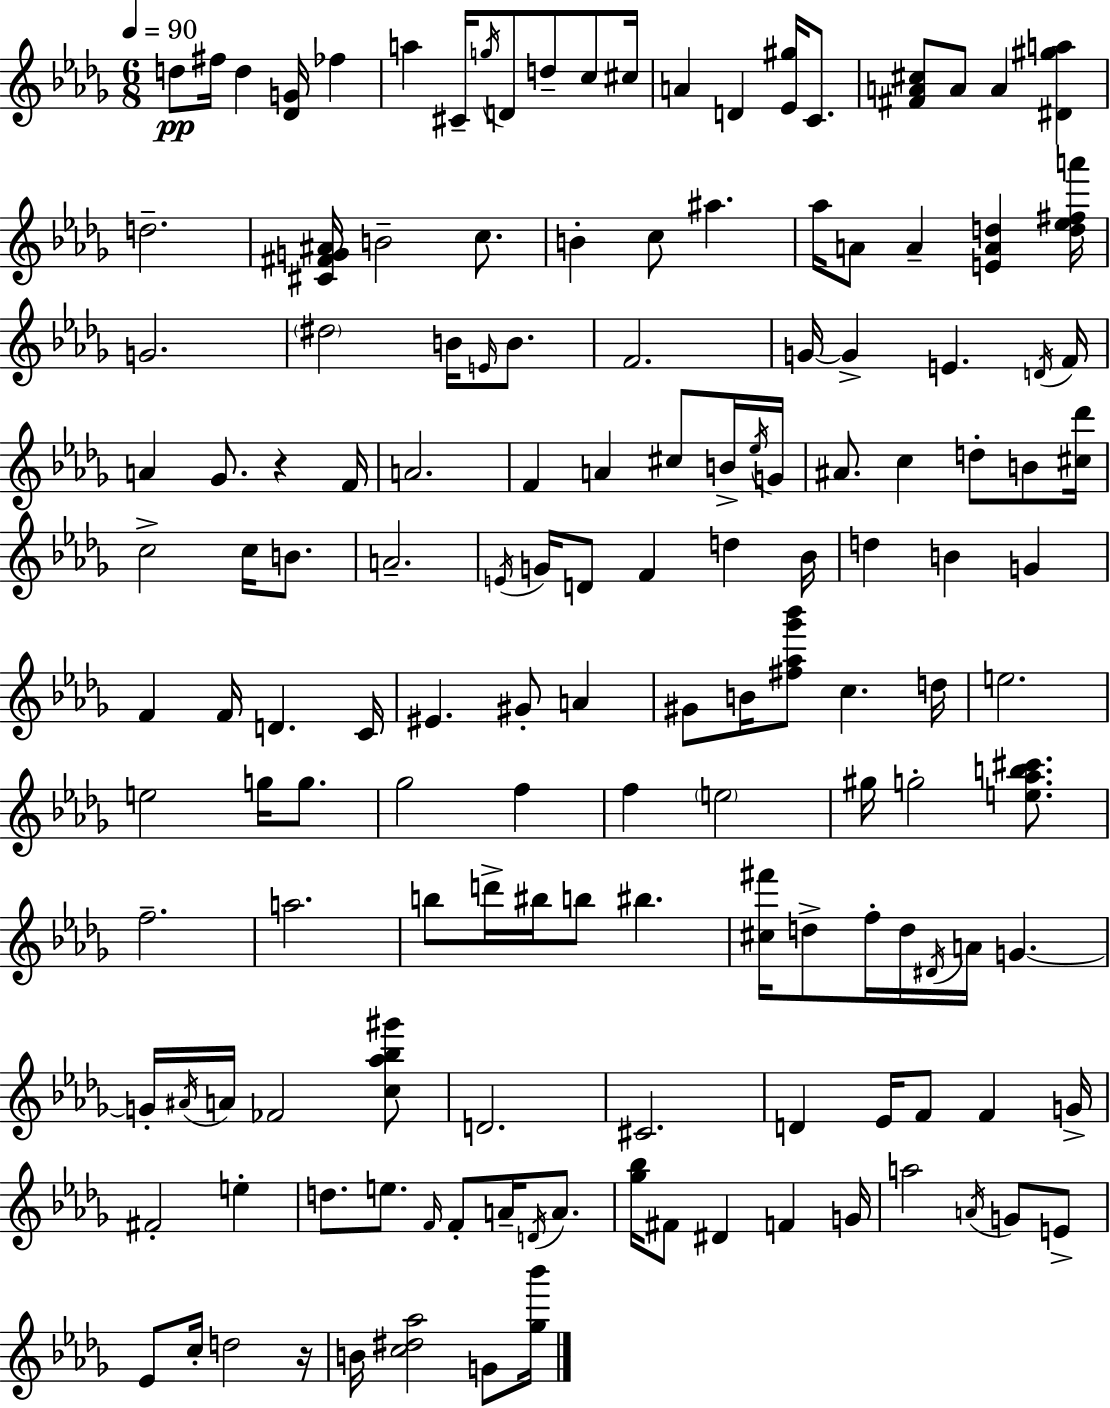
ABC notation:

X:1
T:
M:6/8
L:1/8
Q:1/4=90
K:Bbm
!pp!=d ^f/2 =d2 [_D=G]/2 _f2 | =a2 !tenuto!^C/2 {/=g/2} =D !tenuto!=d =c ^c/2 | =A2 =D2 [E^g]/2 C3/2 | [^F=A^c] =A =A2 [^D^g=a]2 |
!tenuto!=d6 | [^C^F=G^A]/2 !tenuto!=B4 =c3/2 | .=B2 c ^a3 | a/2 =A !tenuto!=A2 [=E=A=d]2 [=d_e^f=a']/2 |
=G6 | ^d4 =B/2 {=E/2} =B3/2 | F6 | =G/2- !accent!=G2 =E3 {/=D/2} F/2 |
=A2 G3/2 z2 F/2 | =A6 | F2 =A2 ^c !accent!=B/2 {/e/2} =G/2 | ^A3/2 c2 .=d =B [^c_d']/2 |
!accent!c4 c/2 =B3/2 | !tenuto!=A6 | {/=E/2} =G/2 =D F2 =d2 B/2 | =d2 =B2 =G2 |
F2 F/2 =D3 C/2 | ^E3 .^G =A2 | ^G =B/2 [^fa_g'_b'] c3 =d/2 | =e6 |
=e4 =g/2 =g3/2 | g4 f2 | f2 =e4 | ^g/2 .=g4 [=ea=b^c']3/2 |
!tenuto!f6 | =a6 | =b !accent!=d'/2 ^b/2 =b ^b3 | [^c^f']/2 !accent!=d .=f/2 =d/2 {/^D/2} =A/2 =G3- |
.=G/2 {/^A/2} =A/2 _F4 [c_ab^g'] | =D6 | ^C6 | =D2 E/2 F F2 !accent!=G/2 |
.^F4 .=e2 | =d3/2 =e3/2 {F/2} .F !tenuto!=A/2 {/=D/2} =A3/2 | [gb]/2 ^F ^D2 =F2 =G/2 | =a4 {/=A/2} =G !accent!=E |
E .c/2 =d4 z/2 | =B/2 [c^da]4 =G [_g_b']/2 |]